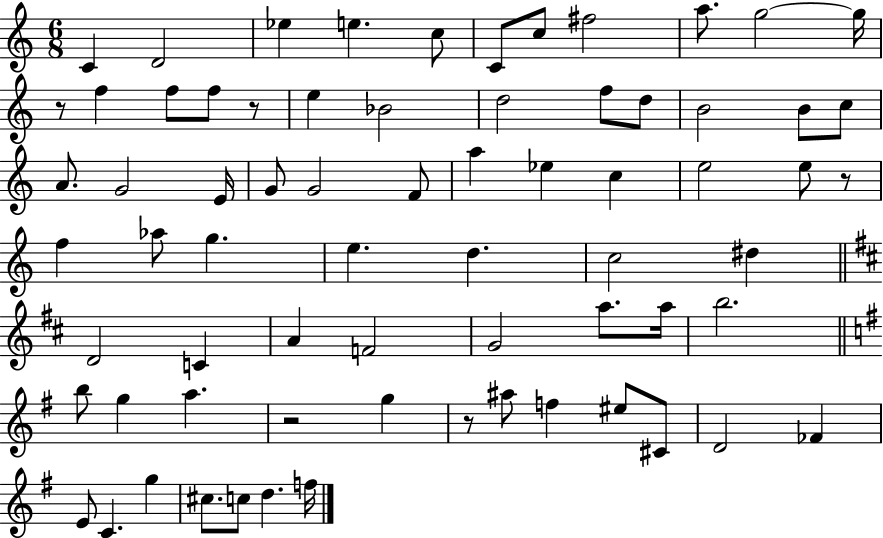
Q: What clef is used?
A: treble